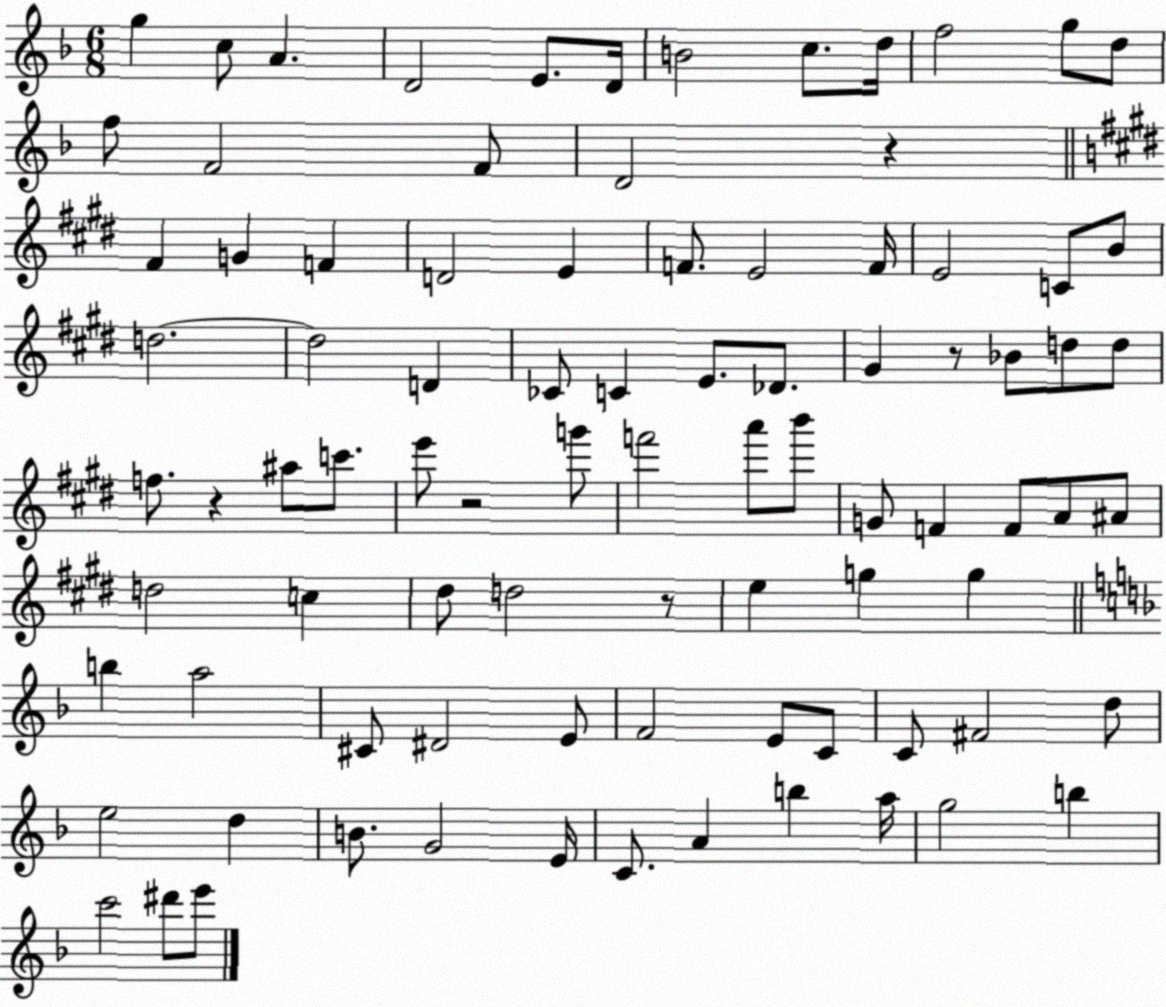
X:1
T:
M:6/8
L:1/8
K:F
g2 c A3 | D4 E3/2 D/2 | =B4 c3/2 d/2 | f4 g d |
f F4 F | D4 z2 ||
K:E
F2 =G2 =F2 | =D4 E2 | =F3/2 E4 =F/2 | E4 =C B |
=d6- | =d4 =D2 | _C =C2 E3/2 _D3/2 | G2 z _B =d =d |
=f3/2 z2 ^a =c'3/2 | e' z4 =g' | =f'4 a' b' | =G =F2 =F A ^A |
=d4 =c2 | d =d4 z | e2 =g2 =g2 ||
K:F
=b2 a4 | ^C ^D4 E | F4 E C | C ^F4 d |
e4 d2 | =B3/2 G4 E/2 | C3/2 A2 =b2 a/2 | g4 =b2 |
c'4 ^d' e' |]